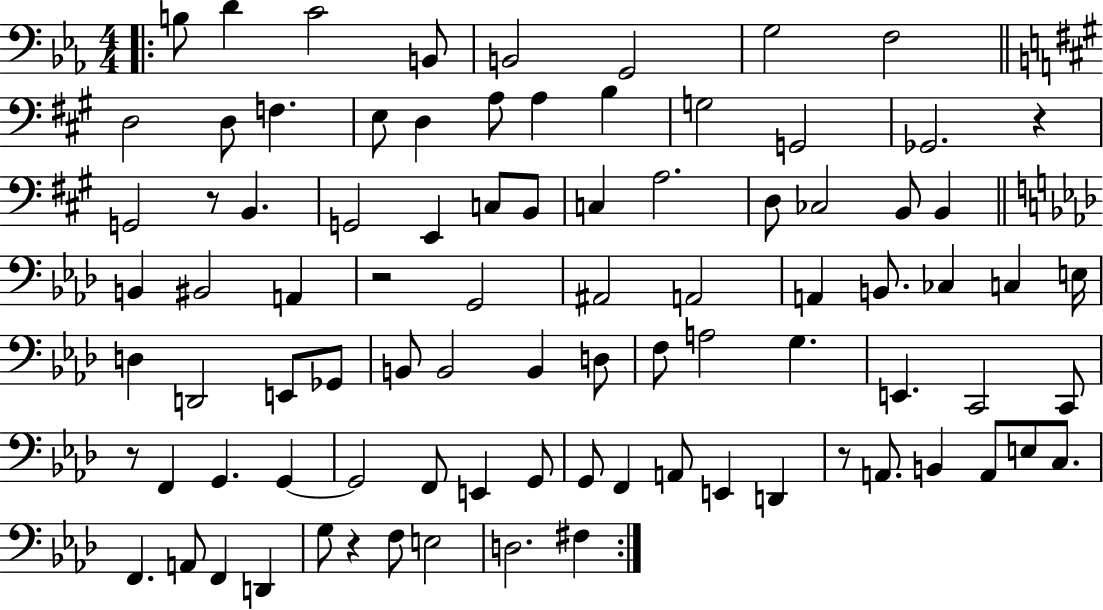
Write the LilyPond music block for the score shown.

{
  \clef bass
  \numericTimeSignature
  \time 4/4
  \key ees \major
  \repeat volta 2 { \bar ".|:" b8 d'4 c'2 b,8 | b,2 g,2 | g2 f2 | \bar "||" \break \key a \major d2 d8 f4. | e8 d4 a8 a4 b4 | g2 g,2 | ges,2. r4 | \break g,2 r8 b,4. | g,2 e,4 c8 b,8 | c4 a2. | d8 ces2 b,8 b,4 | \break \bar "||" \break \key aes \major b,4 bis,2 a,4 | r2 g,2 | ais,2 a,2 | a,4 b,8. ces4 c4 e16 | \break d4 d,2 e,8 ges,8 | b,8 b,2 b,4 d8 | f8 a2 g4. | e,4. c,2 c,8 | \break r8 f,4 g,4. g,4~ | g,2 f,8 e,4 g,8 | g,8 f,4 a,8 e,4 d,4 | r8 a,8. b,4 a,8 e8 c8. | \break f,4. a,8 f,4 d,4 | g8 r4 f8 e2 | d2. fis4 | }
}